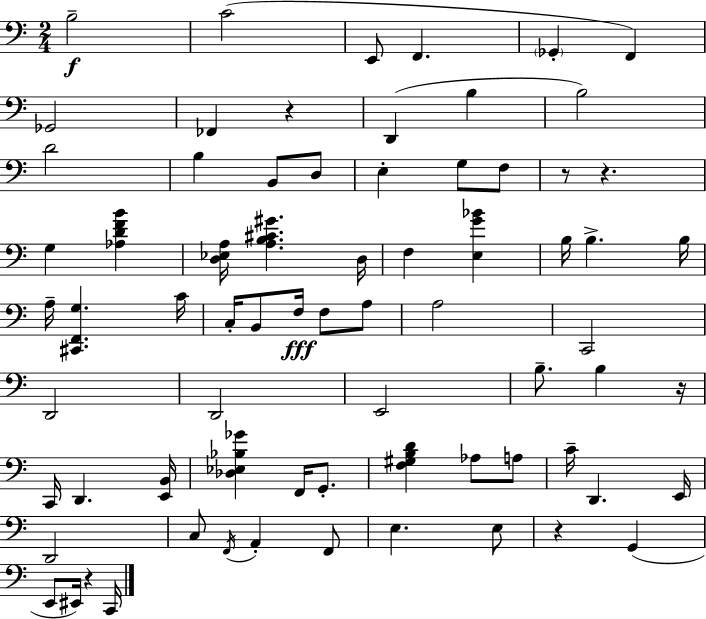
X:1
T:
M:2/4
L:1/8
K:Am clef=bass
!f!!tenuto!B,4 | (C4 | E,, F,,3 | ._G,,2 F,,2) |
_G,,4 | _F,,2 z2 | (D,,2 B,2 | B,4) |
D4 | B,2 B,, D, | .E,2 G, F, | z z3 |
G,2 [_A,DFB]2 | [D,_E,A,]/2 [A,B,^C^G]3 D,/2 | F,2 [E,G_B]2 | B,/2 !accent!B,3 B,/2 |
!tenuto!A,/2 [^C,,F,,G,]3 =C/2 | .C,/2 B,, !fff!F,/2 F, A, | A,4 | C,,4 |
D,,4 | D,,4 | E,,4 | !tenuto!B,3/2 B,2 z/2 |
C,,/2 D,,3 [E,,B,,]/2 | [_D,_E,_B,_G]2 F,,/2 .=G,,3/2 | [F,^G,B,D]2 _A, =A, | !tenuto!C/2 D,,3 E,,/2 |
D,,4 | C, {/F,,/2} .A,,2 F,, | E,3 E, | z2 (G,,2 |
E,, ^E,,/2) z2 C,,/2 |]